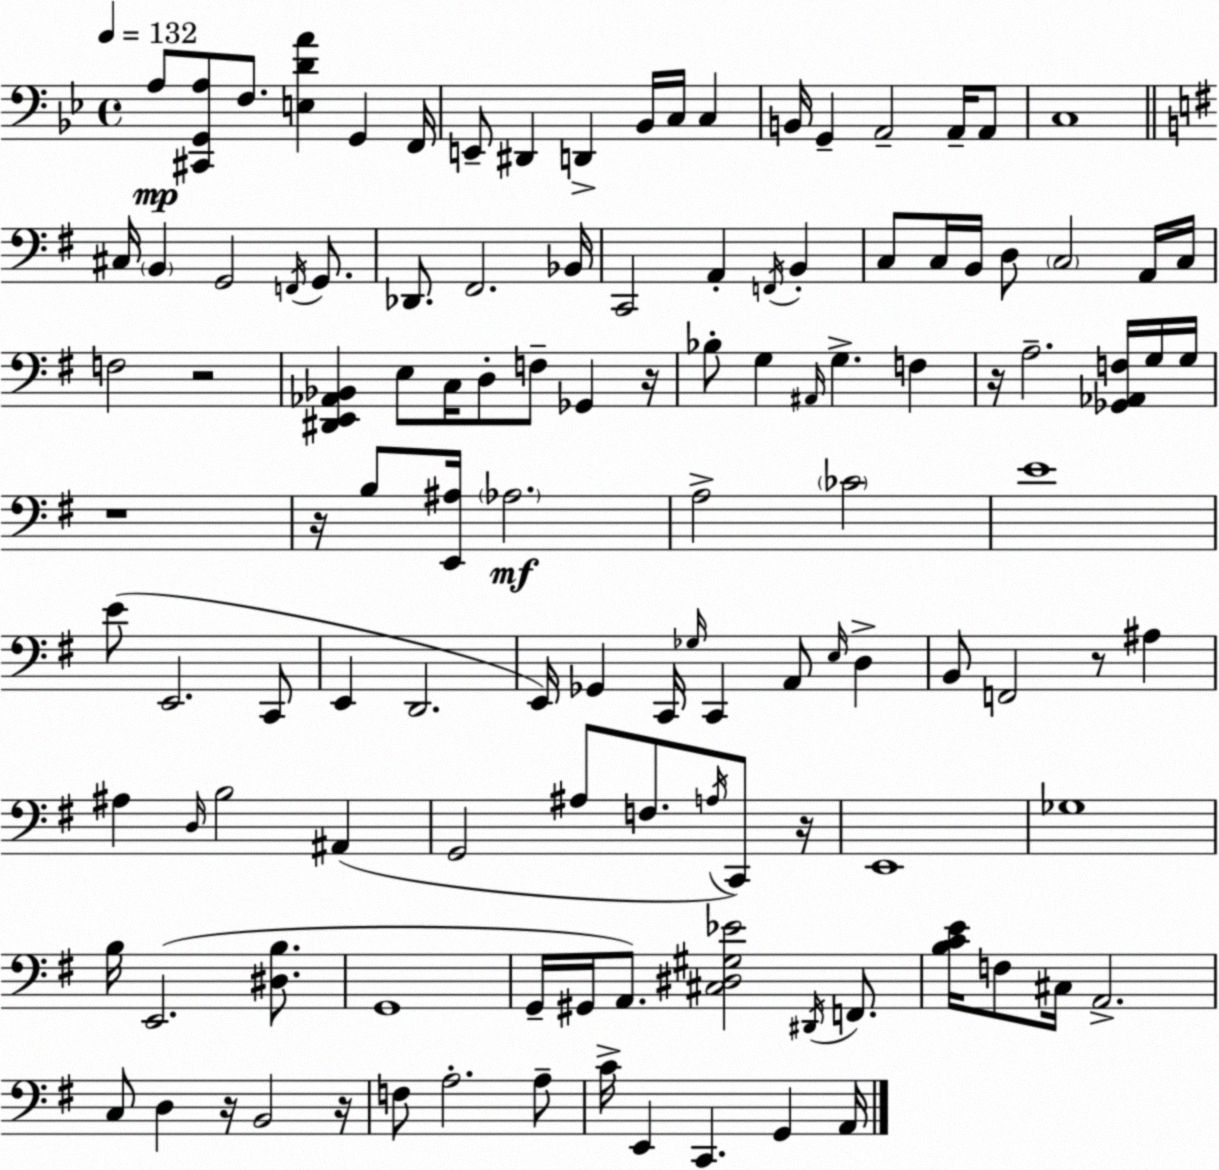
X:1
T:
M:C
L:1/8
Q:1/4=132
K:Bb clef=bass
!mp!A, [^C,,G,,A,] F,3/2 [=E,DA]2 G,,2 F,,/2 | !tenuto!=E,, ^D,,2 !accent!=D,,2 B,,/2 C,/2 C,2 | =B,,/2 !tenuto!G,,2 !tenuto!A,,4 !tenuto!A,,/2 A,, | C,8 ||
K:Em clef=bass
^C,/2 B,,2 G,,4 {/=F,,/2} G,,3/2 | _D,,3/2 F,,6 _B,,/2 | C,,4 .A,,2 {/=F,,/2} .B,,2 | C, C,/2 B,,/2 D, C,4 A,,/2 C,/2 |
=F,4 z4 | [^D,,E,,_A,,_B,,]2 E, C,/2 .=D, !tenuto!=F, _G,,2 z/2 | ._B, G,2 {^A,,/2} !accent!G,3 =F,2 | z/2 !tenuto!A,6 [_G,,_A,,=F,]/2 =G,/2 =G,/2 |
z8 | z/2 B, [E,,^A,]/2 !mf!_A,6 | !accent!A,4 _C4 | E8 |
(E E,,6 C,, | E,,2 D,,6 | E,,/2) _G,,2 C,,/2 {_G,/2} C,,2 A,, {E,/2} !accent!D,2 | B,, =F,,4 z ^A,2 |
^A,2 {D,/2} B,4 (^A,,2 | G,,4 ^A, =F,3/2 {/=A,/2} C,,) z/2 | E,,8 | _G,8 |
B,/2 (E,,6 [^D,B,]3/2 | G,,8 | !tenuto!G,,/2 ^G,,/2 A,,3/2) [^C,^D,^G,_E]4 {/^D,,/2} =F,,3/2 | [B,CE]/2 =F, ^C,/2 !accent!A,,6 |
C, D,2 z/2 B,,4 z/2 | =F, .A,6 !tenuto!A, | !accent!C/2 E,,2 C,,3 G,,2 A,,/2 |]